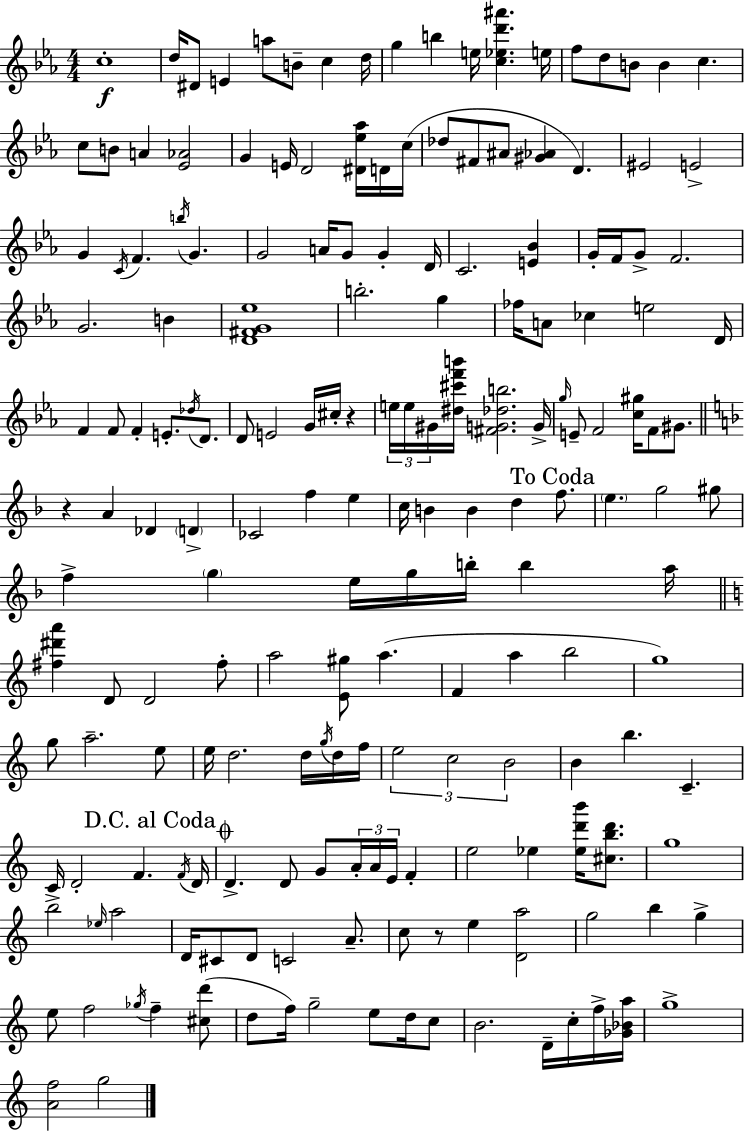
C5/w D5/s D#4/e E4/q A5/e B4/e C5/q D5/s G5/q B5/q E5/s [C5,Eb5,D6,A#6]/q. E5/s F5/e D5/e B4/e B4/q C5/q. C5/e B4/e A4/q [Eb4,Ab4]/h G4/q E4/s D4/h [D#4,Eb5,Ab5]/s D4/s C5/s Db5/e F#4/e A#4/e [G#4,Ab4]/q D4/q. E#4/h E4/h G4/q {C4/s} F4/q. {B5/s} G4/q. G4/h A4/s G4/e G4/q D4/s C4/h. [E4,Bb4]/q G4/s F4/s G4/e F4/h. G4/h. B4/q [D4,F#4,G4,Eb5]/w B5/h. G5/q Fb5/s A4/e Cb5/q E5/h D4/s F4/q F4/e F4/q E4/e. {Db5/s} D4/e. D4/e E4/h G4/s C#5/s R/q 3(E5/s E5/s G#4/s) [D#5,C#6,F6,B6]/s [F#4,G4,Db5,B5]/h. G4/s {G5/s} E4/e F4/h [C5,G#5]/s F4/e G#4/e. R/q A4/q Db4/q D4/q Cb4/h F5/q E5/q C5/s B4/q B4/q D5/q F5/e. E5/q. G5/h G#5/e F5/q G5/q E5/s G5/s B5/s B5/q A5/s [F#5,D#6,A6]/q D4/e D4/h F#5/e A5/h [E4,G#5]/e A5/q. F4/q A5/q B5/h G5/w G5/e A5/h. E5/e E5/s D5/h. D5/s {G5/s} D5/s F5/s 3(E5/h C5/h B4/h) B4/q B5/q. C4/q. C4/s D4/h F4/q. {F4/s} D4/s D4/q. D4/e G4/e 3(A4/s A4/s E4/s) F4/q E5/h Eb5/q [Eb5,D6,B6]/s [C#5,B5,D6]/e. G5/w B5/h {Eb5/s} A5/h D4/s C#4/e D4/e C4/h A4/e. C5/e R/e E5/q [D4,A5]/h G5/h B5/q G5/q E5/e F5/h {Gb5/s} F5/q [C#5,D6]/e D5/e F5/s G5/h E5/e D5/s C5/e B4/h. D4/s C5/s F5/s [Gb4,Bb4,A5]/s G5/w [A4,F5]/h G5/h